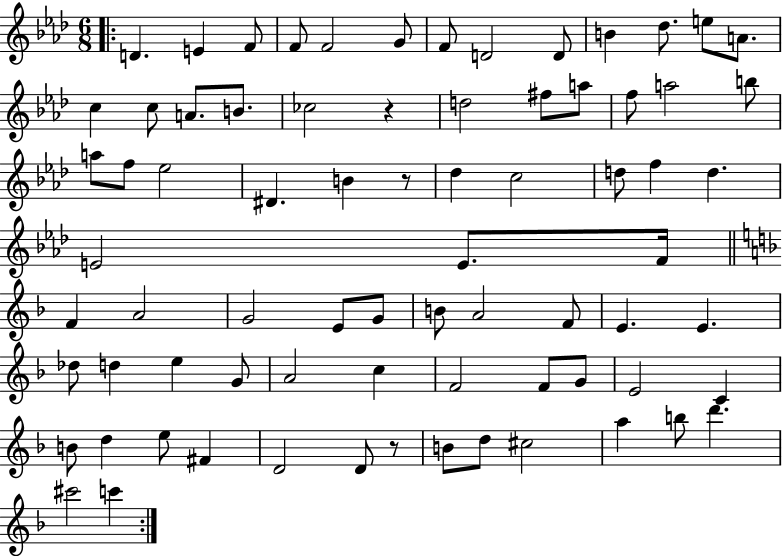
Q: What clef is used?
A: treble